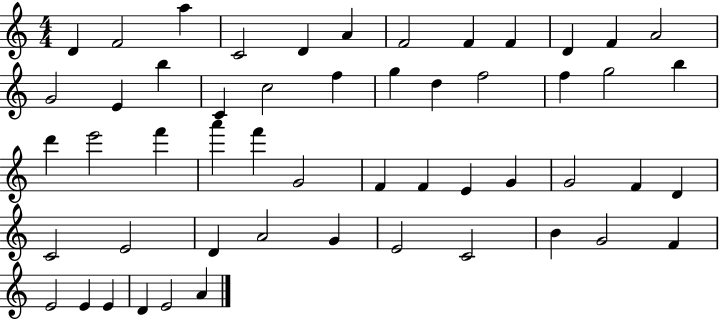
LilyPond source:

{
  \clef treble
  \numericTimeSignature
  \time 4/4
  \key c \major
  d'4 f'2 a''4 | c'2 d'4 a'4 | f'2 f'4 f'4 | d'4 f'4 a'2 | \break g'2 e'4 b''4 | c'4 c''2 f''4 | g''4 d''4 f''2 | f''4 g''2 b''4 | \break d'''4 e'''2 f'''4 | a'''4 f'''4 g'2 | f'4 f'4 e'4 g'4 | g'2 f'4 d'4 | \break c'2 e'2 | d'4 a'2 g'4 | e'2 c'2 | b'4 g'2 f'4 | \break e'2 e'4 e'4 | d'4 e'2 a'4 | \bar "|."
}